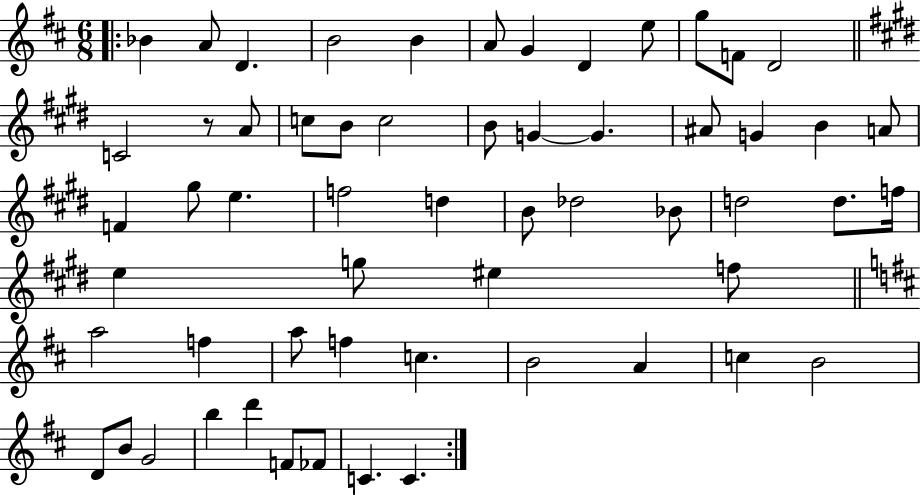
{
  \clef treble
  \numericTimeSignature
  \time 6/8
  \key d \major
  \repeat volta 2 { \bar ".|:" bes'4 a'8 d'4. | b'2 b'4 | a'8 g'4 d'4 e''8 | g''8 f'8 d'2 | \break \bar "||" \break \key e \major c'2 r8 a'8 | c''8 b'8 c''2 | b'8 g'4~ g'4. | ais'8 g'4 b'4 a'8 | \break f'4 gis''8 e''4. | f''2 d''4 | b'8 des''2 bes'8 | d''2 d''8. f''16 | \break e''4 g''8 eis''4 f''8 | \bar "||" \break \key d \major a''2 f''4 | a''8 f''4 c''4. | b'2 a'4 | c''4 b'2 | \break d'8 b'8 g'2 | b''4 d'''4 f'8 fes'8 | c'4. c'4. | }
}